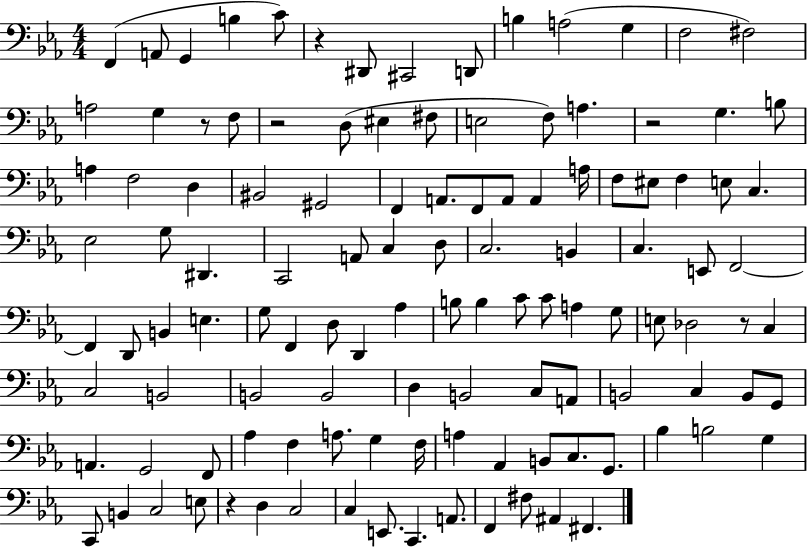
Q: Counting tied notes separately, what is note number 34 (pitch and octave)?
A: A2